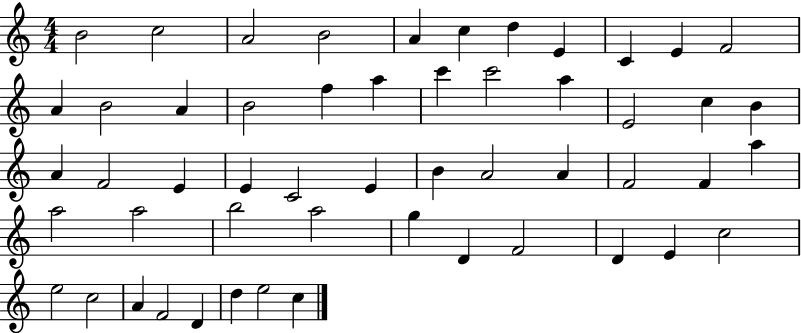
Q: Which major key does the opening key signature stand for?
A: C major